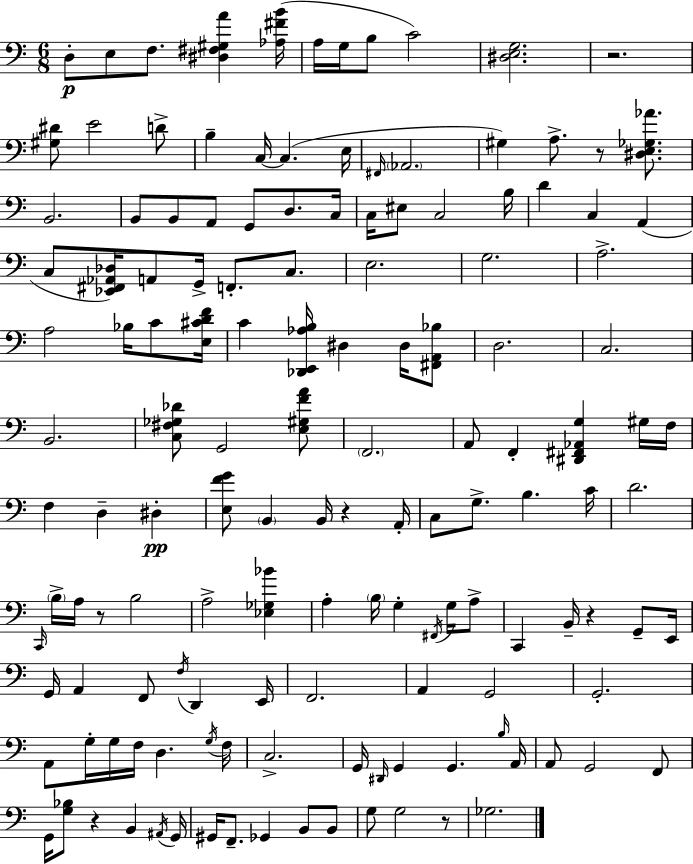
{
  \clef bass
  \numericTimeSignature
  \time 6/8
  \key a \minor
  d8-.\p e8 f8. <dis fis gis a'>4 <aes fis' b'>16( | a16 g16 b8 c'2) | <dis e g>2. | r2. | \break <gis dis'>8 e'2 d'8-> | b4-- c16~ c4.( e16 | \grace { fis,16 } \parenthesize aes,2. | gis4) a8.-> r8 <dis e ges aes'>8. | \break b,2. | b,8 b,8 a,8 g,8 d8. c16 | c16 eis8 c2 b16 | d'4 c4 a,4( | \break c8 <ees, fis, aes, des>16) a,8 g,16-> f,8.-. c8. | e2. | g2. | a2.-> | \break a2 bes16 c'8 <e cis' d' f'>16 | c'4 <des, e, aes b>16 dis4 dis16 <fis, a, bes>8 | d2. | c2. | \break b,2. | <c fis ges des'>8 g,2 <e gis f' a'>8 | \parenthesize f,2. | a,8 f,4-. <dis, fis, aes, g>4 gis16 f16 | \break f4 d4-- dis4-.\pp | <e f' g'>8 \parenthesize b,4 b,16 r4 a,16-. | c8 g8.-> b4. c'16 | d'2. | \break \grace { c,16 } \parenthesize b16-> a16 r8 b2 | a2-> <ees ges bes'>4 | a4-. \parenthesize b16 g4-. \acciaccatura { fis,16 } g16 a8-> | c,4 b,16-- r4 g,8-- e,16 | \break g,16 a,4 f,8 \acciaccatura { f16 } d,4 e,16 | f,2. | a,4 g,2 | g,2.-. | \break a,8 g16-. g16 f16 d4. \acciaccatura { g16 } f16 | c2.-> | g,16 \grace { dis,16 } g,4 g,4. \grace { b16 } a,16 | a,8 g,2 f,8 | \break g,16 <g bes>8 r4 b,4 \acciaccatura { ais,16 } g,16 | gis,16 f,8.-- ges,4 b,8 b,8 | g8 g2 r8 | ges2. | \break \bar "|."
}